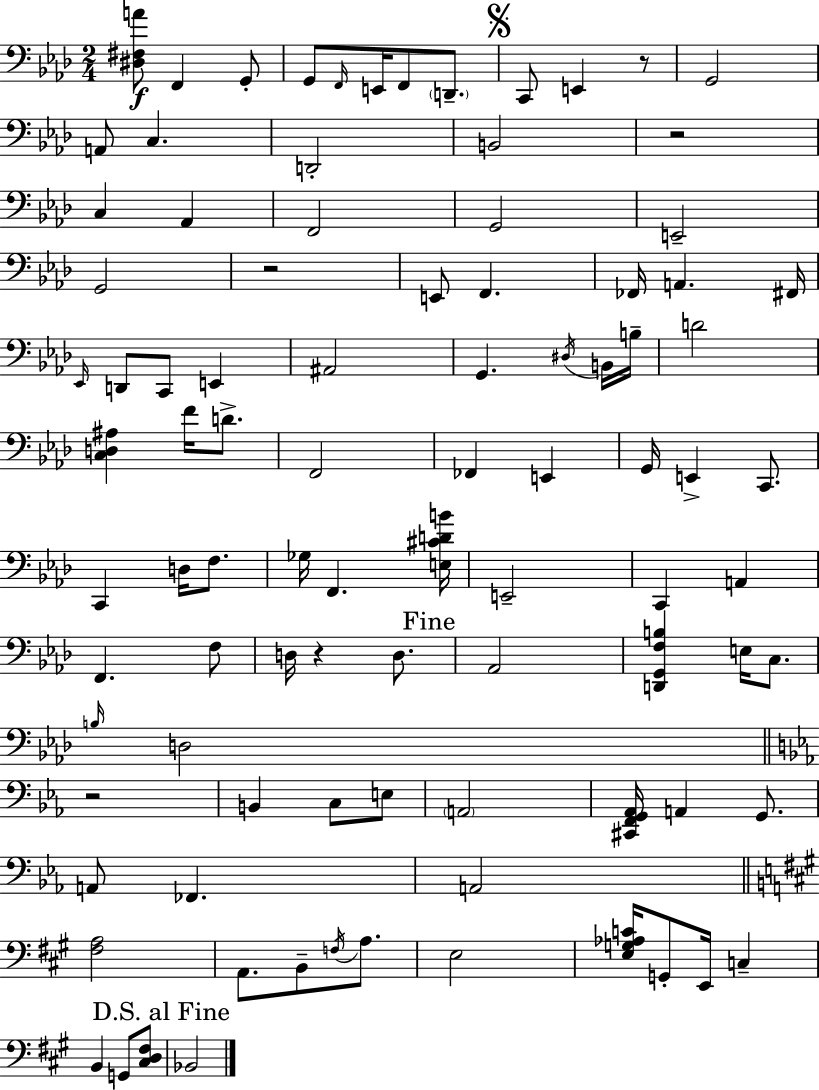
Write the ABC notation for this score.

X:1
T:
M:2/4
L:1/8
K:Fm clef=bass
!f![^D,^F,=A] =F,,2 .G,, | G,, {F,,/2} =E,,/2 F,, !tenuto!=D,,3/2 !segno!| C,, =E,,2 z | G,,4 |
=A,, C,3 | .=D,,4 | =B,,4 | z4 |
C,2 A,,2 | F,,4 | G,,4 | !tenuto!=E,,4 |
G,,4 | z4 | =E,, F,,3 | _F,,/2 =A,,3 ^F,,/2 |
{E,,/2} =D,, C,, =E,,2 | ^A,,4 | G,,3 {/^D,/2} =B,,/2 !tenuto!=B,/2 | =D4 |
[C,=D,^A,]2 F/2 !accent!=D3/2 | F,,4 | _F,,2 =E,,2 | G,,/2 !accent!=E,,2 C,,3/2 |
C,,2 =D,/2 F,3/2 | _G,/2 F,,3 [=E,^C=D=B]/2 | !tenuto!=E,,4 | C,,2 =A,,2 |
F,,3 F, | =D,/2 z2 =D,3/2 "^Fine"| A,,4 | [=D,,G,,F,=B,]2 =E,/2 C,3/2 |
{=B,/2} =D,4 ||
K:Eb clef=bass
z4 | =B,,2 C, =E, | =A,,4 | [^C,,F,,G,,A,,]/2 =A,,2 G,,3/2 |
=A,, _F,,3 | =A,,4 ||
K:A clef=bass
[F,A,]4 | A,,3/2 !tenuto!B,, {/=F,/2} A,3/2 | E,4 | [E,=G,_A,=C]/2 .=G,, E,,/2 !tenuto!=C,2 |
B,,2 =G,, [C,D,F,] | _B,,4 "^D.S. al Fine"|]